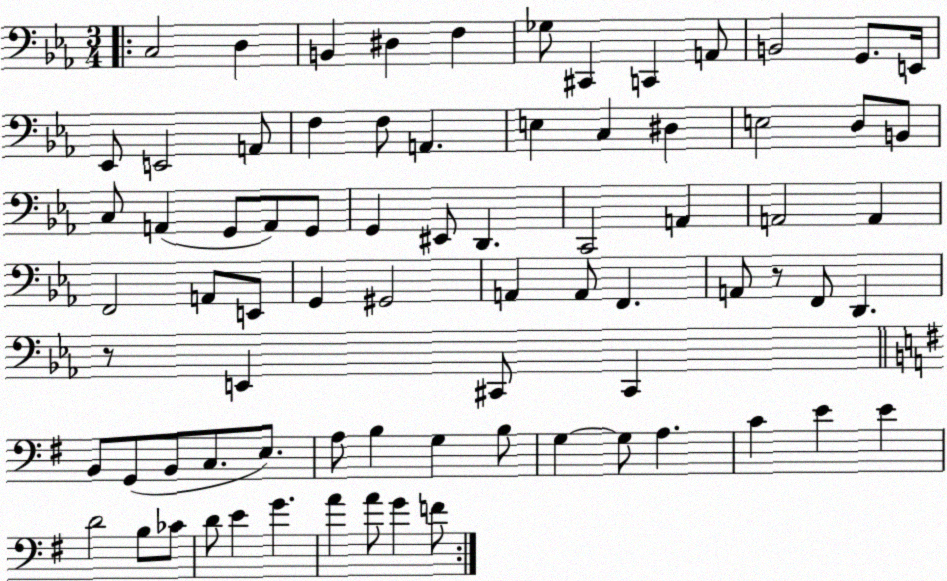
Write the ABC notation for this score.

X:1
T:
M:3/4
L:1/8
K:Eb clef=bass
|: C,4 D,2 | =B,,2 ^D,2 F,2 | _G, ^C,,2 =C,,2 =A,, | =B,,4 G,,3/2 =E,,/2 |
E,, =E,,4 =A,, | F,2 F, =A,,3 | =E,2 C,2 ^D,2 | =E,4 D, =B,, |
C, (=A,,2 G,, =A,,) G,, | G,,2 ^E,, D,,3 | C,,4 =A,,2 | =A,,4 =A,,2 |
F,,4 =A,, =E,, | G,,2 ^G,,4 | =A,,2 =A,, F,,3 | =A,, z F,, D,,3 |
z =E,,2 ^C,, ^C,,2 ||
K:Em clef=bass
B,, (G,, B,, C,3/2 E,3/2) | A, B,2 G,2 B, | G,2- G, A,3 | C2 E2 E2 |
D4 B, _C | D E2 G3 | A2 A G2 =F :|